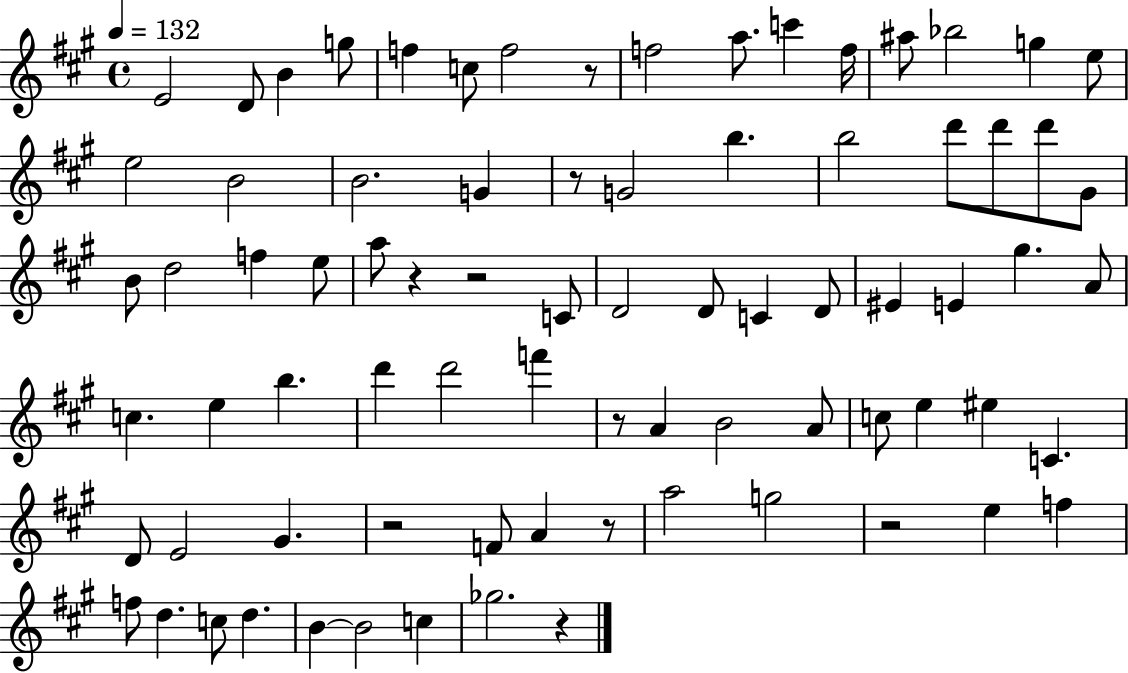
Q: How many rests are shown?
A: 9